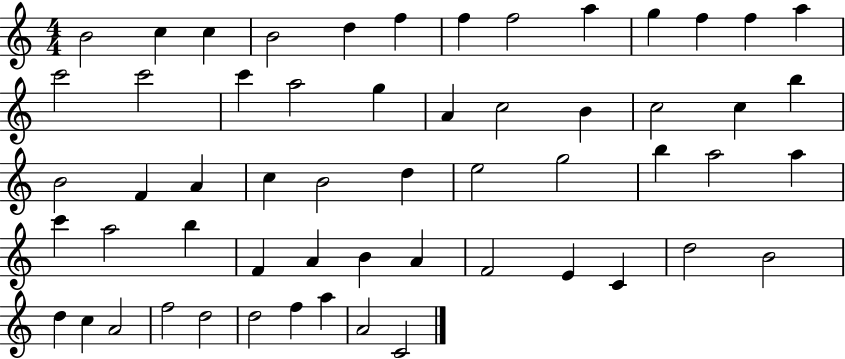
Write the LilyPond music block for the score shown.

{
  \clef treble
  \numericTimeSignature
  \time 4/4
  \key c \major
  b'2 c''4 c''4 | b'2 d''4 f''4 | f''4 f''2 a''4 | g''4 f''4 f''4 a''4 | \break c'''2 c'''2 | c'''4 a''2 g''4 | a'4 c''2 b'4 | c''2 c''4 b''4 | \break b'2 f'4 a'4 | c''4 b'2 d''4 | e''2 g''2 | b''4 a''2 a''4 | \break c'''4 a''2 b''4 | f'4 a'4 b'4 a'4 | f'2 e'4 c'4 | d''2 b'2 | \break d''4 c''4 a'2 | f''2 d''2 | d''2 f''4 a''4 | a'2 c'2 | \break \bar "|."
}